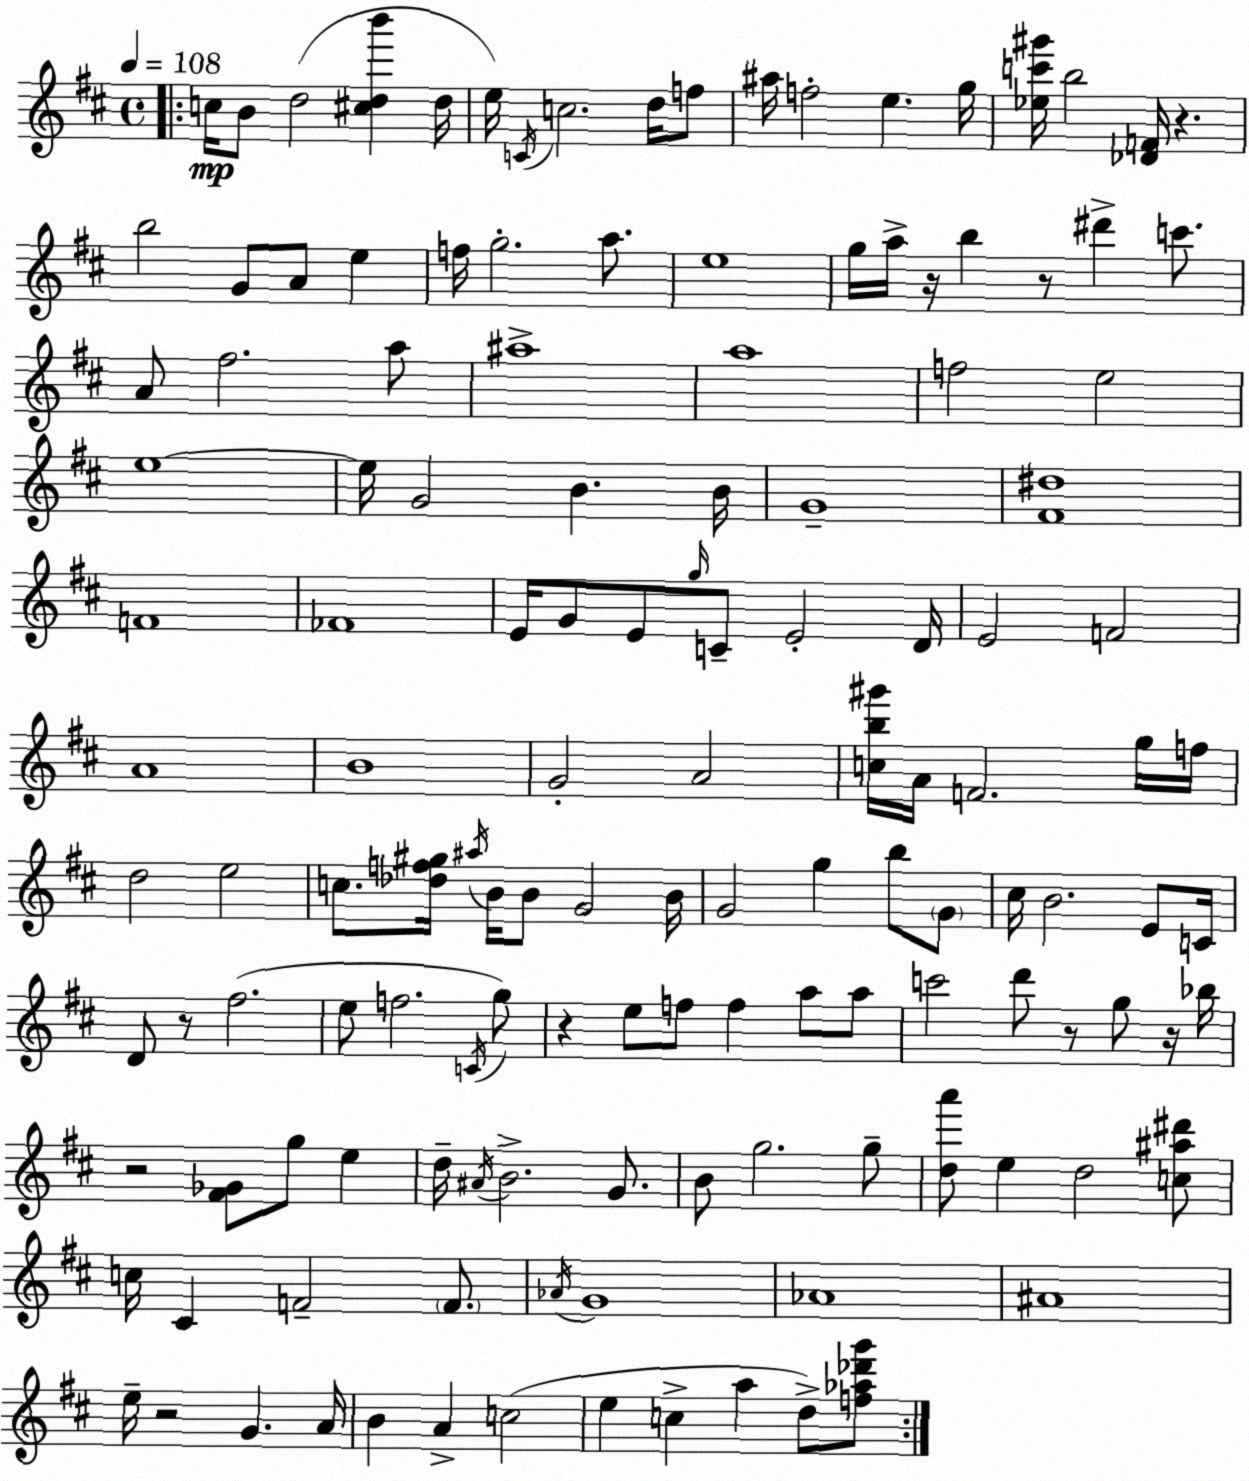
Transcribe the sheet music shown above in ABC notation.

X:1
T:
M:C
L:1/8
Q:1/4=108
K:D
|: !mp!=c/2 B (d4 [^cdb']2 d/2 | e/2) {/=C/2} =c6 d/2 =f | ^a/2 .=f4 e3 g/2 | [_e=c'^g']/2 b4 [_D=F]/2 z3 |
b4 G A e2 | =f/2 .g6 a3/2 | e8 | g/2 !accent!a/2 z/2 b2 z !accent!^d'2 =c'3/2 |
A f6 a | !accent!^a8 | a8 | =f4 e4 |
e8- | e/2 G4 B3 B/2 | !tenuto!G8 | [F^d]8 |
=F8 | _F8 | E/2 G E {g/2} !tenuto!=C .E4 D/2 | E4 =F4 |
A8 | B8 | .G4 A4 | [=cb^g']/2 A/2 =F6 =g/2 =f/2 |
d4 e4 | =c3/2 [_d=f^g]/2 {/^a/2} B/2 B =G4 B/2 | G4 g2 b G | c/2 B6 E =C/2 |
D z (f6 | e =f6 {/=C/2} g) | z2 e =f =f2 a a | =c'4 d' z g z/2 _b/2 |
z4 [F_G] =g e2 | !tenuto!d/2 {/^A/2} !accent!B6 G3/2 | B g6 !tenuto!g | [da'] e2 d4 [=c^a^d'] |
=c/2 ^C2 !tenuto!=F4 =F3/2 | {/_A/2} G8 | _A8 | ^A8 |
!tenuto!e/2 z4 G3 A/2 | B2 !accent!A2 (=c4 | e2 !accent!=c2 a2 !accent!d) [=f_a_d'g'] :|